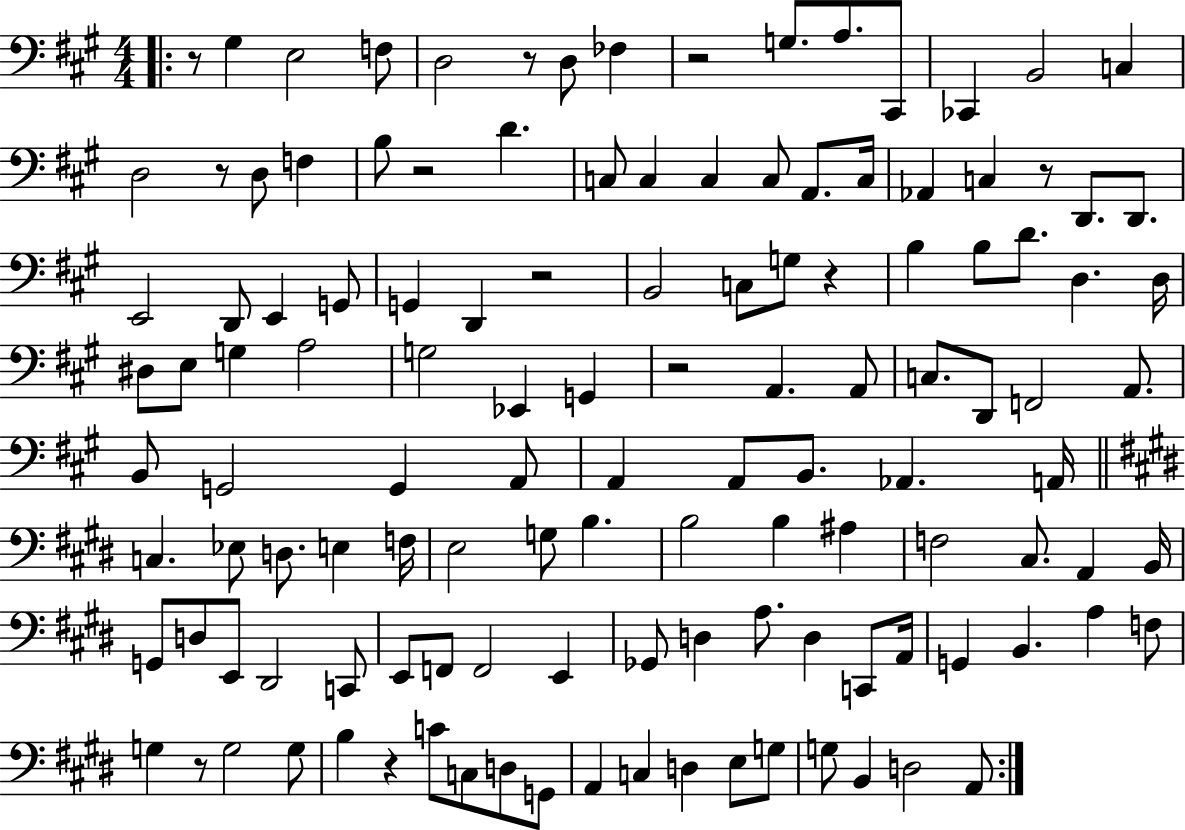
{
  \clef bass
  \numericTimeSignature
  \time 4/4
  \key a \major
  \repeat volta 2 { \bar ".|:" r8 gis4 e2 f8 | d2 r8 d8 fes4 | r2 g8. a8. cis,8 | ces,4 b,2 c4 | \break d2 r8 d8 f4 | b8 r2 d'4. | c8 c4 c4 c8 a,8. c16 | aes,4 c4 r8 d,8. d,8. | \break e,2 d,8 e,4 g,8 | g,4 d,4 r2 | b,2 c8 g8 r4 | b4 b8 d'8. d4. d16 | \break dis8 e8 g4 a2 | g2 ees,4 g,4 | r2 a,4. a,8 | c8. d,8 f,2 a,8. | \break b,8 g,2 g,4 a,8 | a,4 a,8 b,8. aes,4. a,16 | \bar "||" \break \key e \major c4. ees8 d8. e4 f16 | e2 g8 b4. | b2 b4 ais4 | f2 cis8. a,4 b,16 | \break g,8 d8 e,8 dis,2 c,8 | e,8 f,8 f,2 e,4 | ges,8 d4 a8. d4 c,8 a,16 | g,4 b,4. a4 f8 | \break g4 r8 g2 g8 | b4 r4 c'8 c8 d8 g,8 | a,4 c4 d4 e8 g8 | g8 b,4 d2 a,8 | \break }
}